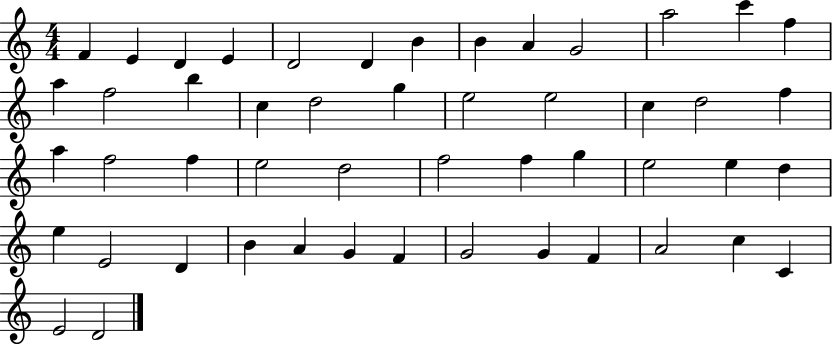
F4/q E4/q D4/q E4/q D4/h D4/q B4/q B4/q A4/q G4/h A5/h C6/q F5/q A5/q F5/h B5/q C5/q D5/h G5/q E5/h E5/h C5/q D5/h F5/q A5/q F5/h F5/q E5/h D5/h F5/h F5/q G5/q E5/h E5/q D5/q E5/q E4/h D4/q B4/q A4/q G4/q F4/q G4/h G4/q F4/q A4/h C5/q C4/q E4/h D4/h